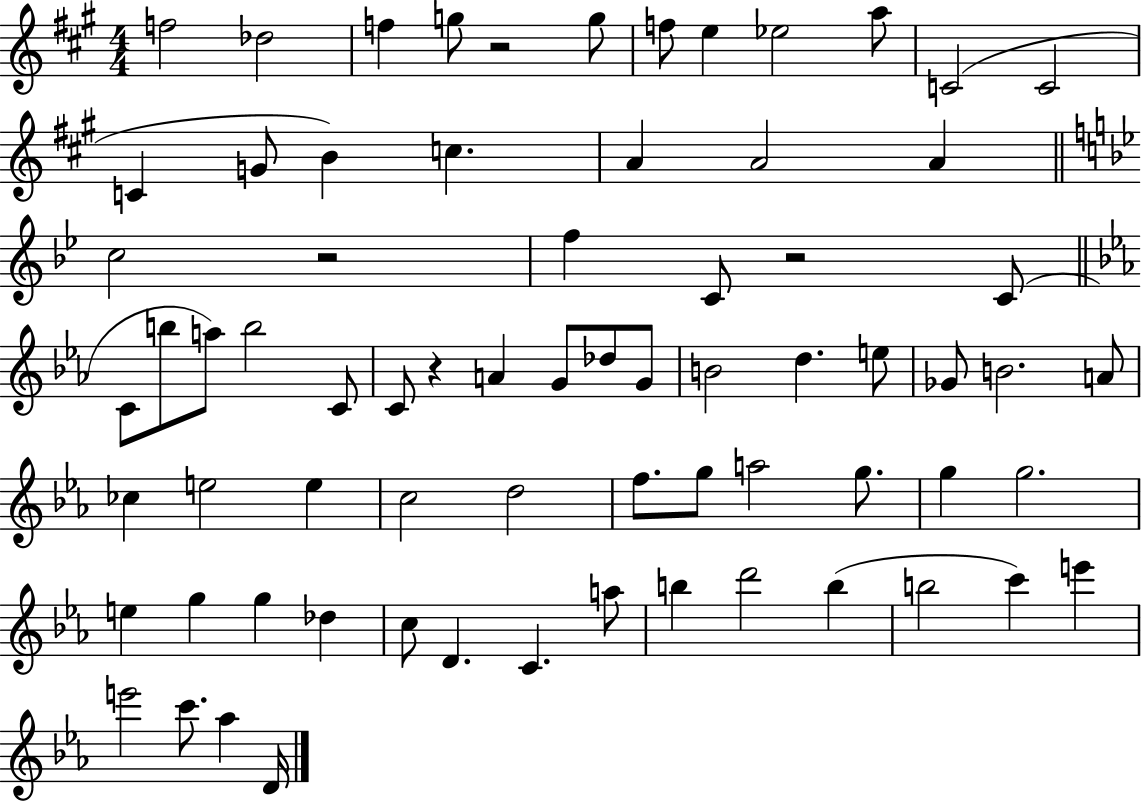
F5/h Db5/h F5/q G5/e R/h G5/e F5/e E5/q Eb5/h A5/e C4/h C4/h C4/q G4/e B4/q C5/q. A4/q A4/h A4/q C5/h R/h F5/q C4/e R/h C4/e C4/e B5/e A5/e B5/h C4/e C4/e R/q A4/q G4/e Db5/e G4/e B4/h D5/q. E5/e Gb4/e B4/h. A4/e Cb5/q E5/h E5/q C5/h D5/h F5/e. G5/e A5/h G5/e. G5/q G5/h. E5/q G5/q G5/q Db5/q C5/e D4/q. C4/q. A5/e B5/q D6/h B5/q B5/h C6/q E6/q E6/h C6/e. Ab5/q D4/s